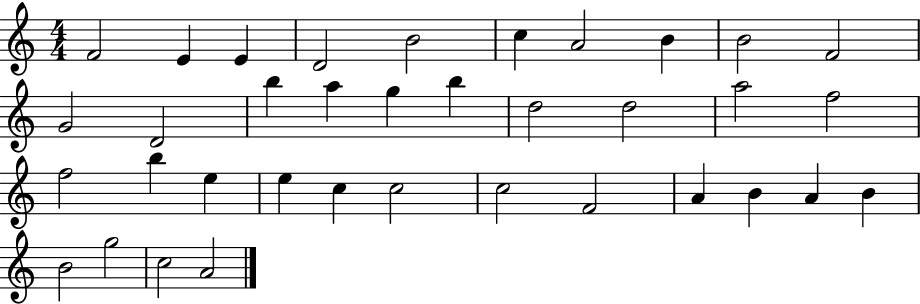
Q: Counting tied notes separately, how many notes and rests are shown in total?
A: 36